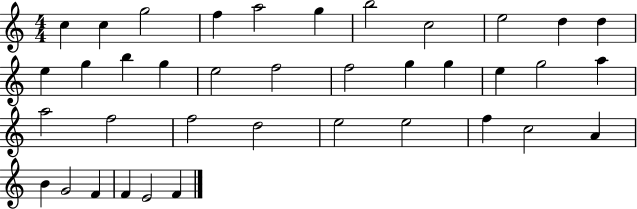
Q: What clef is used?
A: treble